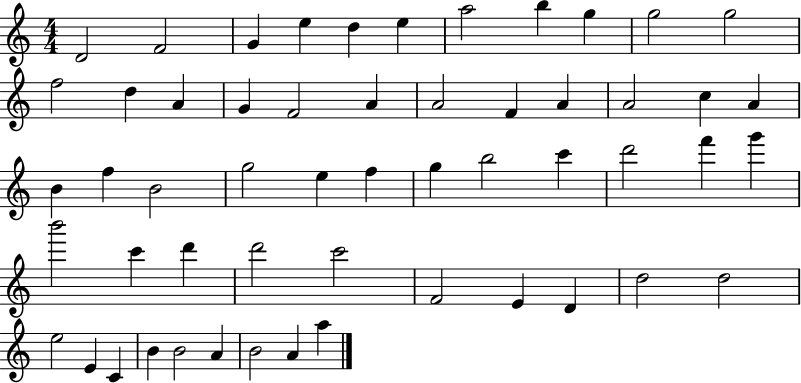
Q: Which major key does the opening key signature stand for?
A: C major